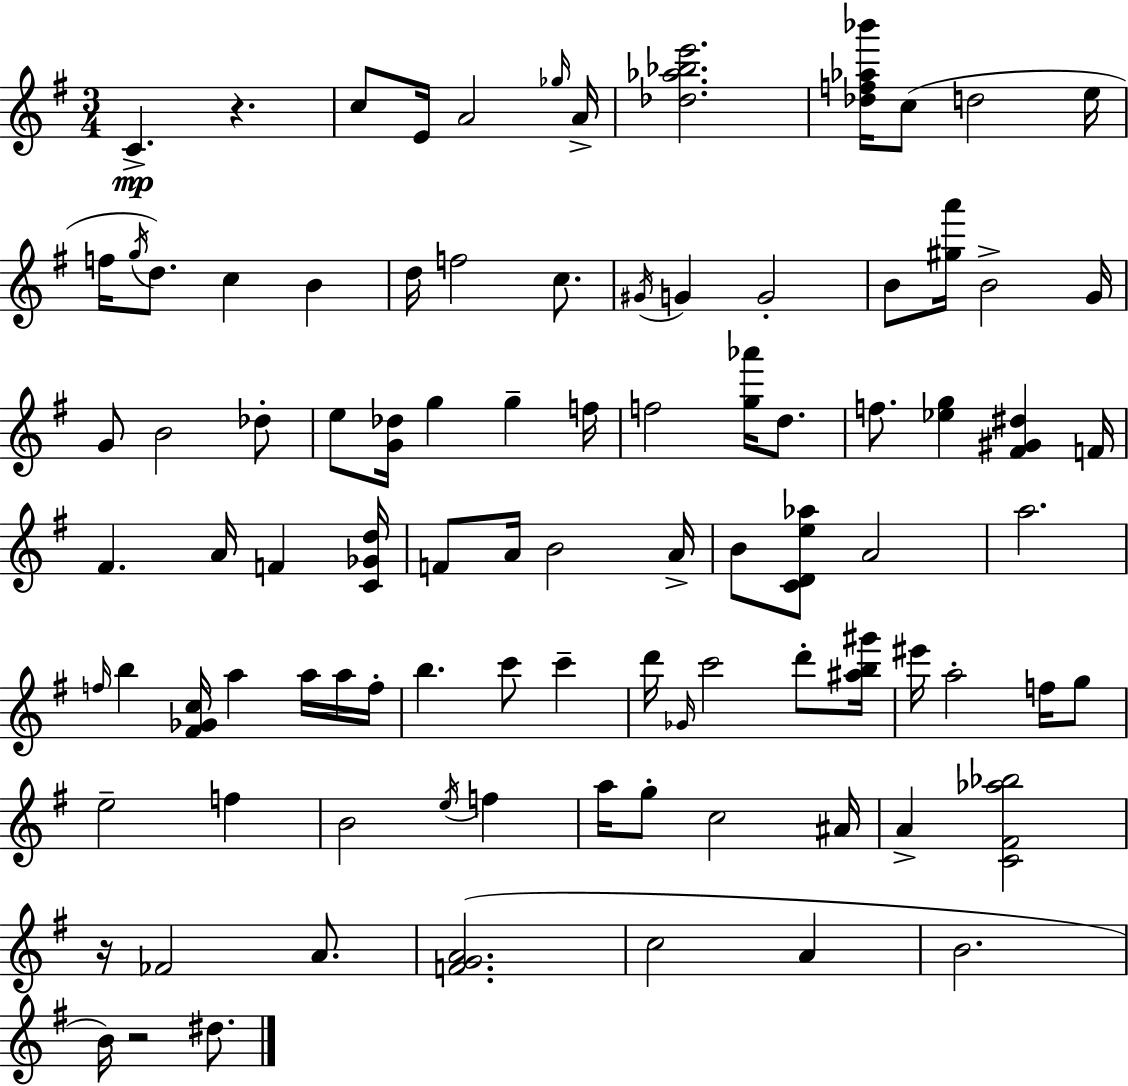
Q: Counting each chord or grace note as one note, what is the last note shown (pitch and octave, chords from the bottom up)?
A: D#5